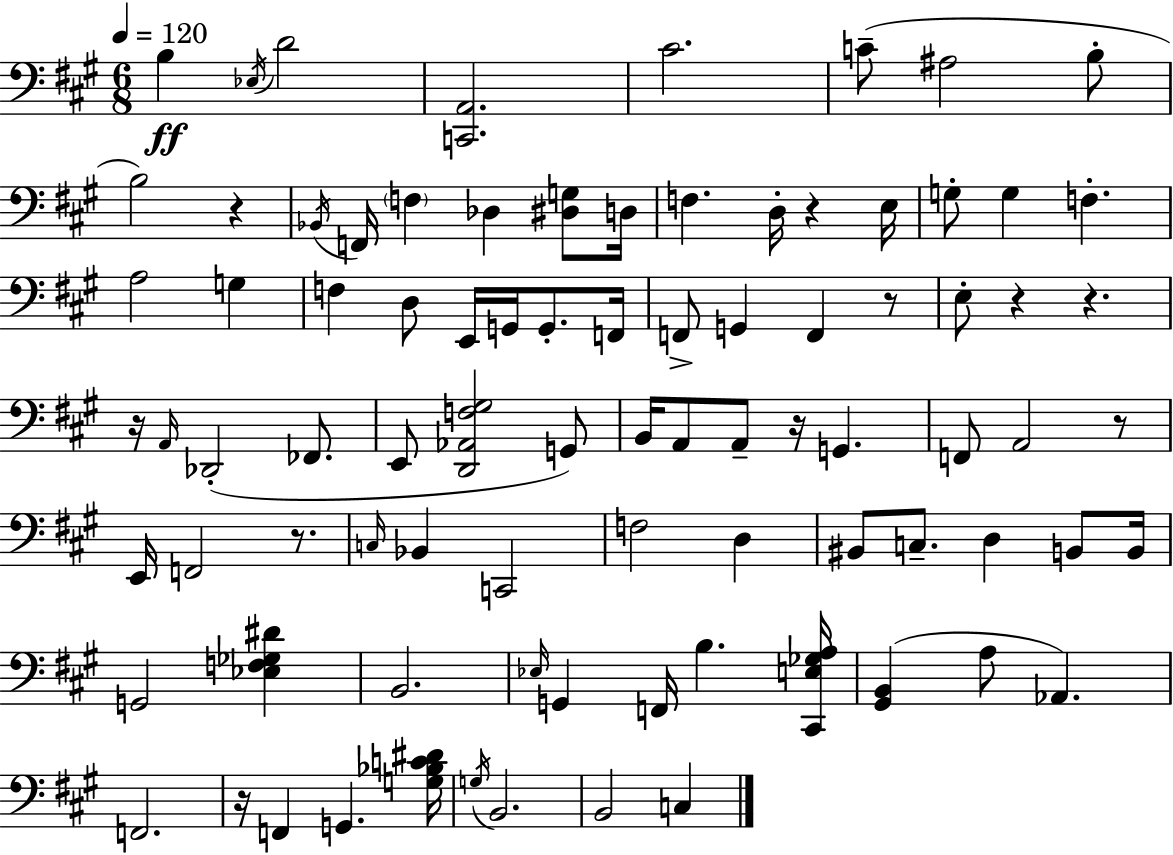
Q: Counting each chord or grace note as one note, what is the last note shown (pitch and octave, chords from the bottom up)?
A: C3